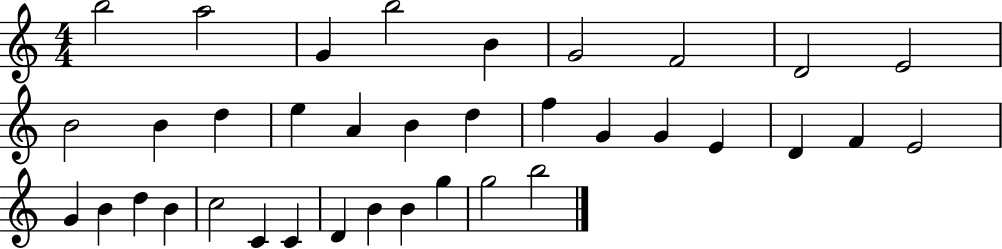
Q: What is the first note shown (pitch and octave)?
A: B5